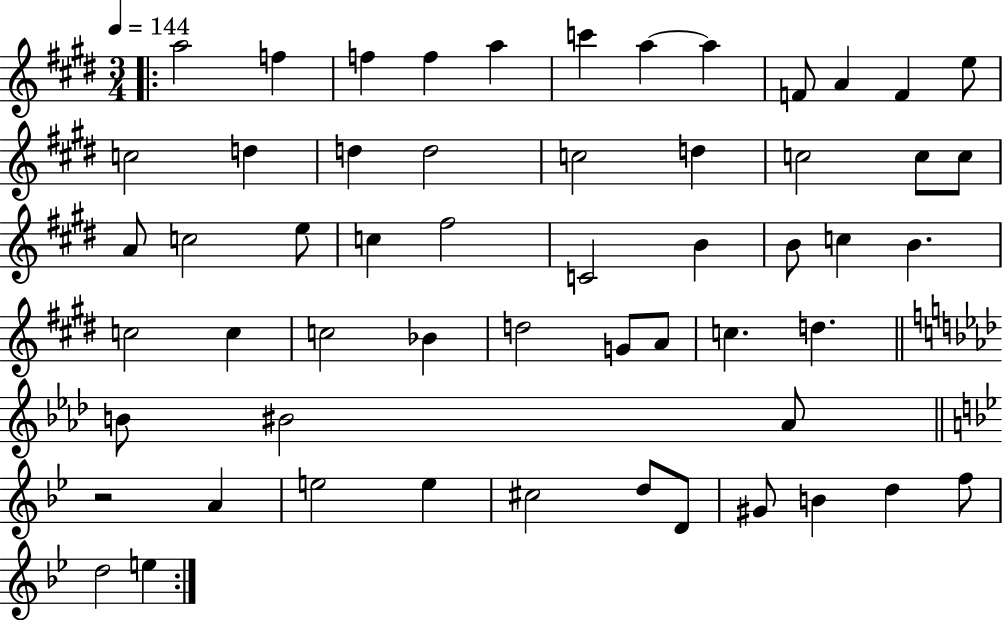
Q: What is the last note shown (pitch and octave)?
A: E5